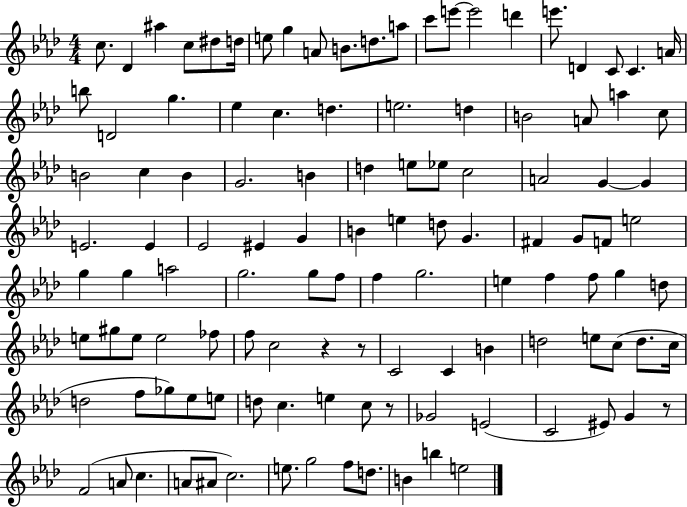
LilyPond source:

{
  \clef treble
  \numericTimeSignature
  \time 4/4
  \key aes \major
  c''8. des'4 ais''4 c''8 dis''8 d''16 | e''8 g''4 a'8 b'8. d''8. a''8 | c'''8 e'''8~ e'''2 d'''4 | e'''8. d'4 c'8 c'4. a'16 | \break b''8 d'2 g''4. | ees''4 c''4. d''4. | e''2. d''4 | b'2 a'8 a''4 c''8 | \break b'2 c''4 b'4 | g'2. b'4 | d''4 e''8 ees''8 c''2 | a'2 g'4~ g'4 | \break e'2. e'4 | ees'2 eis'4 g'4 | b'4 e''4 d''8 g'4. | fis'4 g'8 f'8 e''2 | \break g''4 g''4 a''2 | g''2. g''8 f''8 | f''4 g''2. | e''4 f''4 f''8 g''4 d''8 | \break e''8 gis''8 e''8 e''2 fes''8 | f''8 c''2 r4 r8 | c'2 c'4 b'4 | d''2 e''8 c''8( d''8. c''16 | \break d''2 f''8 ges''8) ees''8 e''8 | d''8 c''4. e''4 c''8 r8 | ges'2 e'2( | c'2 eis'8) g'4 r8 | \break f'2( a'8 c''4. | a'8 ais'8 c''2.) | e''8. g''2 f''8 d''8. | b'4 b''4 e''2 | \break \bar "|."
}